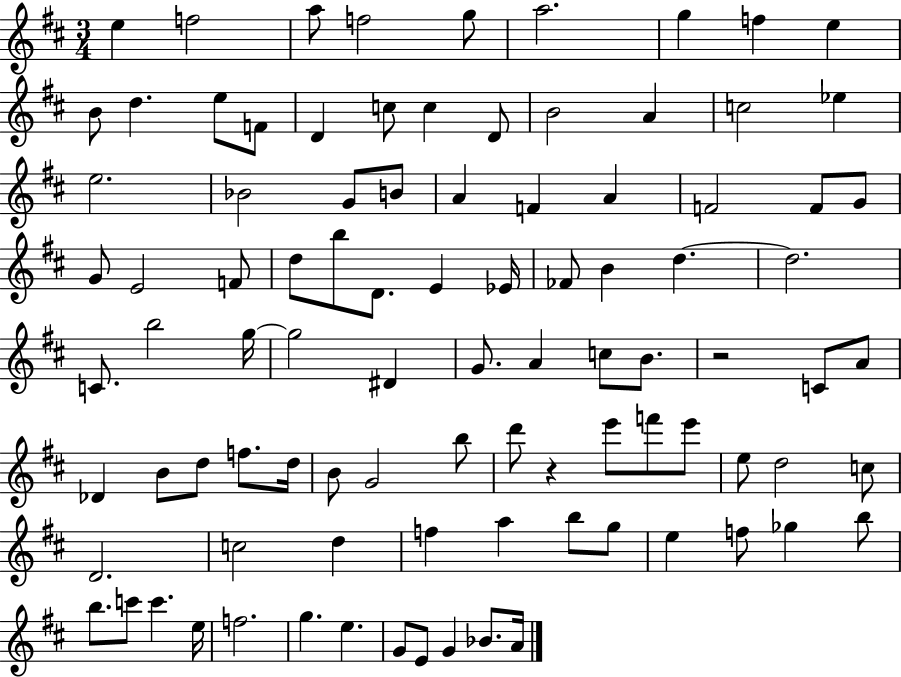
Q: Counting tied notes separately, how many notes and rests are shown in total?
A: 94